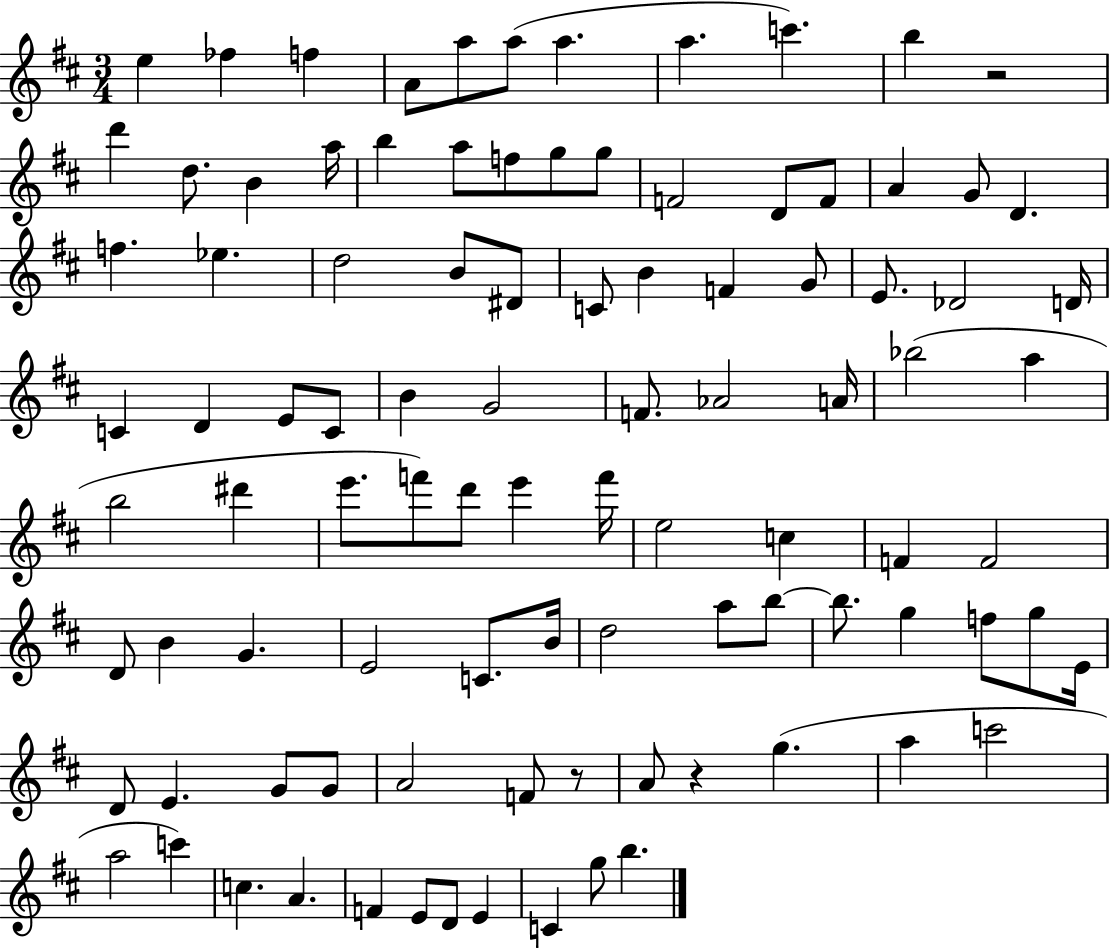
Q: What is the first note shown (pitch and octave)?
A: E5